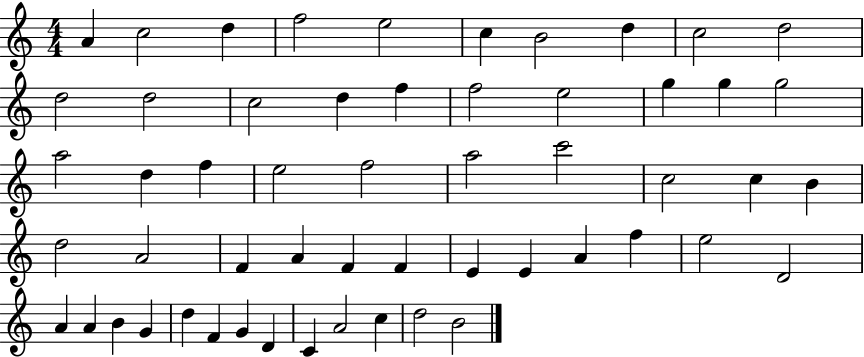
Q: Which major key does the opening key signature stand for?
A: C major